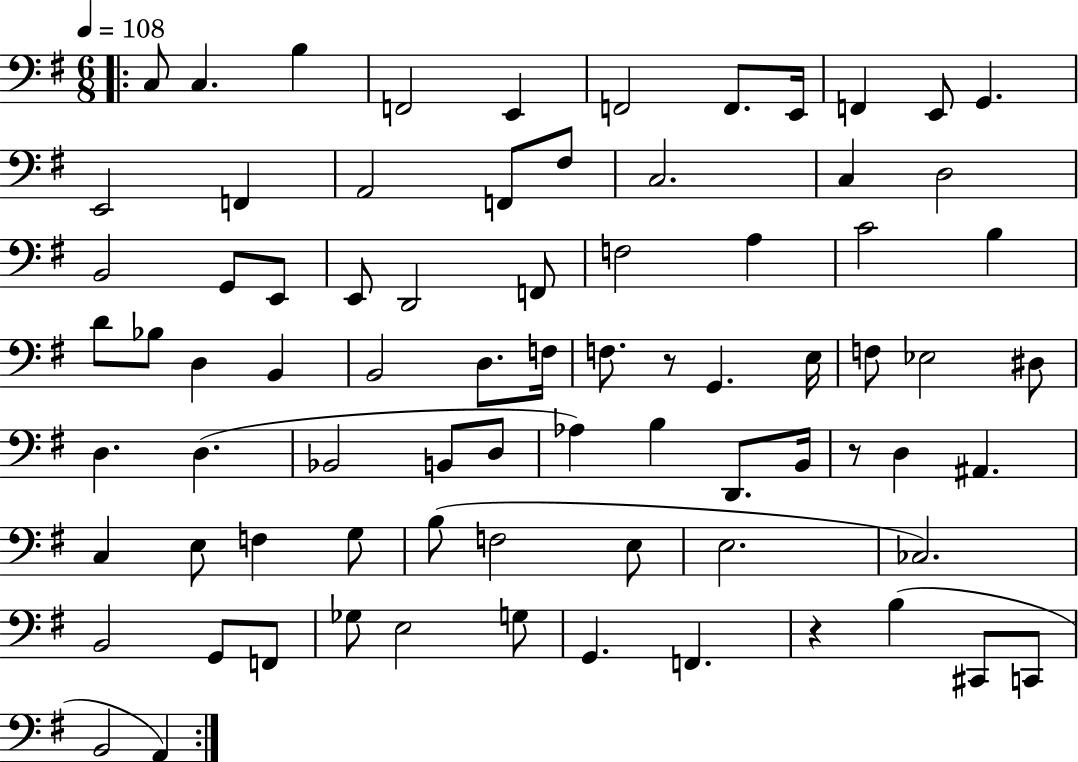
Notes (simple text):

C3/e C3/q. B3/q F2/h E2/q F2/h F2/e. E2/s F2/q E2/e G2/q. E2/h F2/q A2/h F2/e F#3/e C3/h. C3/q D3/h B2/h G2/e E2/e E2/e D2/h F2/e F3/h A3/q C4/h B3/q D4/e Bb3/e D3/q B2/q B2/h D3/e. F3/s F3/e. R/e G2/q. E3/s F3/e Eb3/h D#3/e D3/q. D3/q. Bb2/h B2/e D3/e Ab3/q B3/q D2/e. B2/s R/e D3/q A#2/q. C3/q E3/e F3/q G3/e B3/e F3/h E3/e E3/h. Cb3/h. B2/h G2/e F2/e Gb3/e E3/h G3/e G2/q. F2/q. R/q B3/q C#2/e C2/e B2/h A2/q